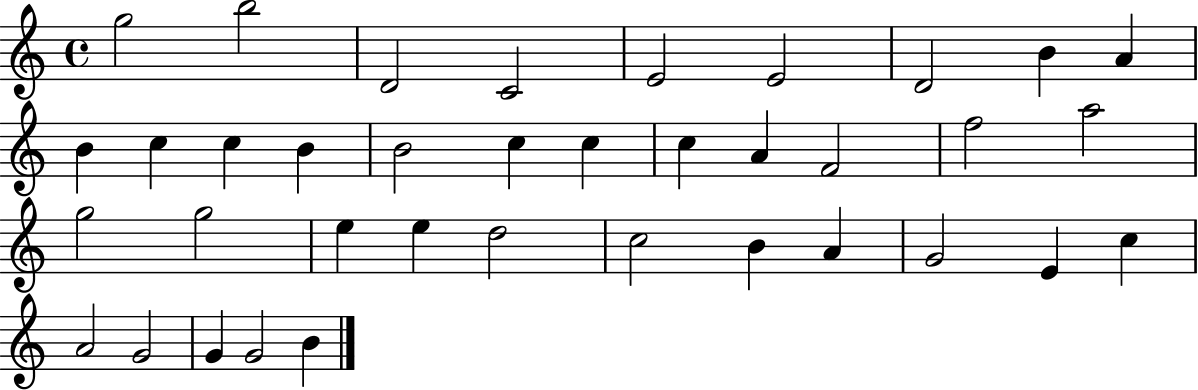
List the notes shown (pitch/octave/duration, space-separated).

G5/h B5/h D4/h C4/h E4/h E4/h D4/h B4/q A4/q B4/q C5/q C5/q B4/q B4/h C5/q C5/q C5/q A4/q F4/h F5/h A5/h G5/h G5/h E5/q E5/q D5/h C5/h B4/q A4/q G4/h E4/q C5/q A4/h G4/h G4/q G4/h B4/q